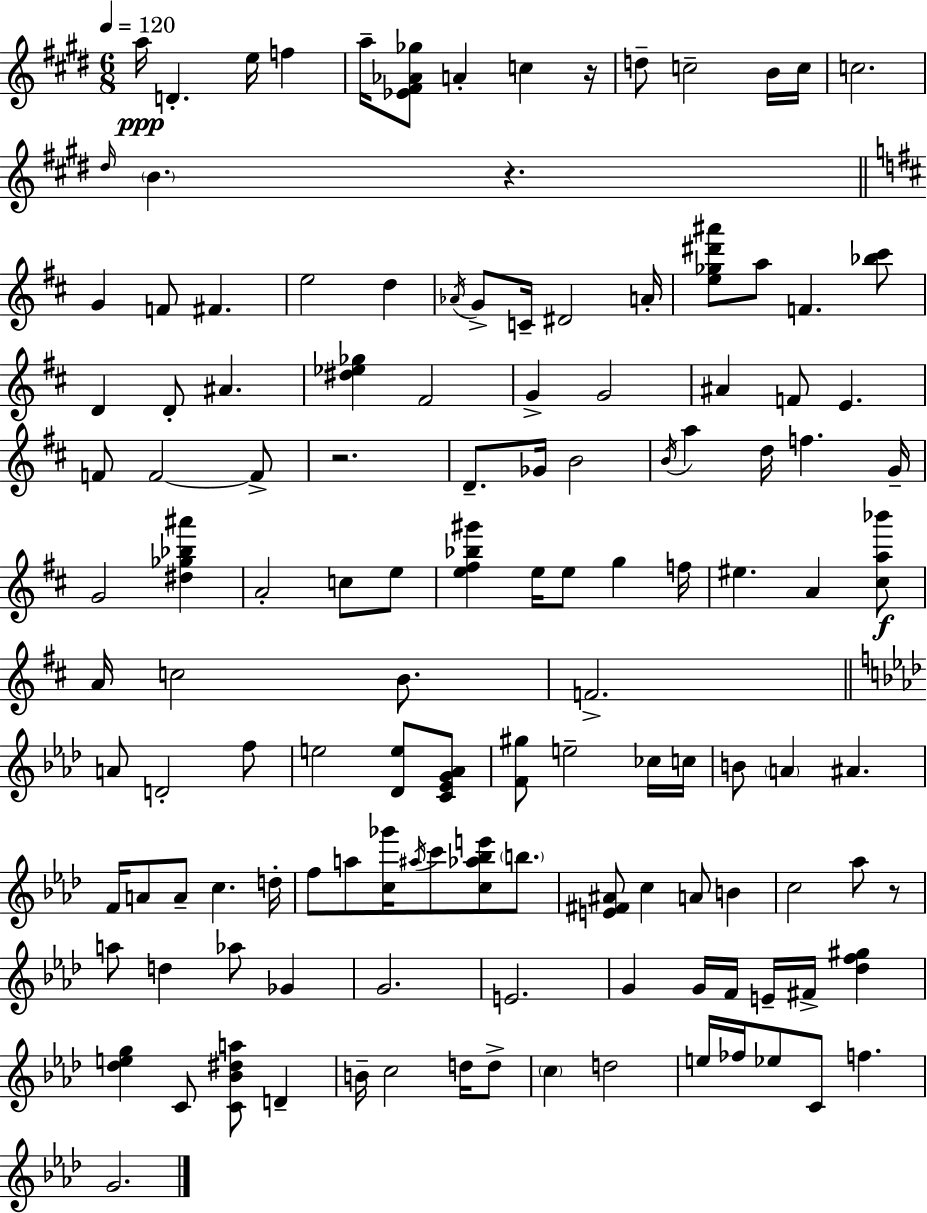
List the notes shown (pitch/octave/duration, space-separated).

A5/s D4/q. E5/s F5/q A5/s [Eb4,F#4,Ab4,Gb5]/e A4/q C5/q R/s D5/e C5/h B4/s C5/s C5/h. {D#5/s} B4/q. R/q. G4/q F4/e F#4/q. E5/h D5/q {Ab4/s} G4/e C4/s D#4/h A4/s [E5,Gb5,D#6,A#6]/e A5/e F4/q. [Bb5,C#6]/e D4/q D4/e A#4/q. [D#5,Eb5,Gb5]/q F#4/h G4/q G4/h A#4/q F4/e E4/q. F4/e F4/h F4/e R/h. D4/e. Gb4/s B4/h {B4/s} A5/q D5/s F5/q. G4/s G4/h [D#5,Gb5,Bb5,A#6]/q A4/h C5/e E5/e [E5,F#5,Bb5,G#6]/q E5/s E5/e G5/q F5/s E#5/q. A4/q [C#5,A5,Bb6]/e A4/s C5/h B4/e. F4/h. A4/e D4/h F5/e E5/h [Db4,E5]/e [C4,Eb4,G4,Ab4]/e [F4,G#5]/e E5/h Cb5/s C5/s B4/e A4/q A#4/q. F4/s A4/e A4/e C5/q. D5/s F5/e A5/e [C5,Gb6]/s {A#5/s} C6/e [C5,Ab5,Bb5,E6]/e B5/e. [E4,F#4,A#4]/e C5/q A4/e B4/q C5/h Ab5/e R/e A5/e D5/q Ab5/e Gb4/q G4/h. E4/h. G4/q G4/s F4/s E4/s F#4/s [Db5,F5,G#5]/q [Db5,E5,G5]/q C4/e [C4,Bb4,D#5,A5]/e D4/q B4/s C5/h D5/s D5/e C5/q D5/h E5/s Fb5/s Eb5/e C4/e F5/q. G4/h.